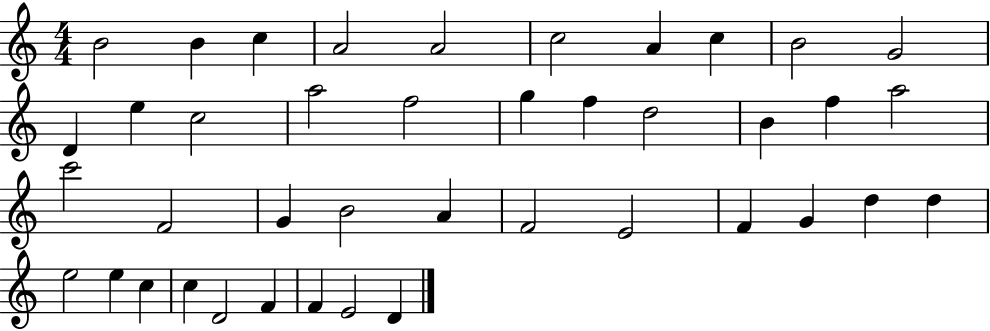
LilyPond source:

{
  \clef treble
  \numericTimeSignature
  \time 4/4
  \key c \major
  b'2 b'4 c''4 | a'2 a'2 | c''2 a'4 c''4 | b'2 g'2 | \break d'4 e''4 c''2 | a''2 f''2 | g''4 f''4 d''2 | b'4 f''4 a''2 | \break c'''2 f'2 | g'4 b'2 a'4 | f'2 e'2 | f'4 g'4 d''4 d''4 | \break e''2 e''4 c''4 | c''4 d'2 f'4 | f'4 e'2 d'4 | \bar "|."
}